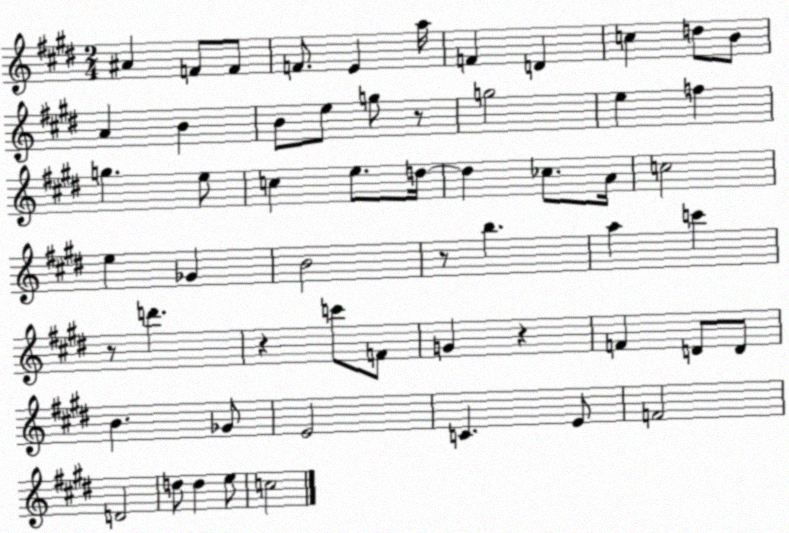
X:1
T:
M:2/4
L:1/8
K:E
^A2 =F =F | =F3/2 E2 a/2 | =F2 =D2 | =c2 =d B |
A2 B2 | B e =g z | =g4 | e2 =f2 |
=g3 e | =c2 e3/2 =d/2- | =d2 _c3/2 A/2 | =c4 |
e2 _G2 | B4 | z b3 | a2 =c'2 |
z =d'3 | z2 =c' =F | =G2 z2 | =F2 =D =D |
B3 _G | E4 | =C3 E | =F4 |
=D4 | =d =d2 e | =c4 |]